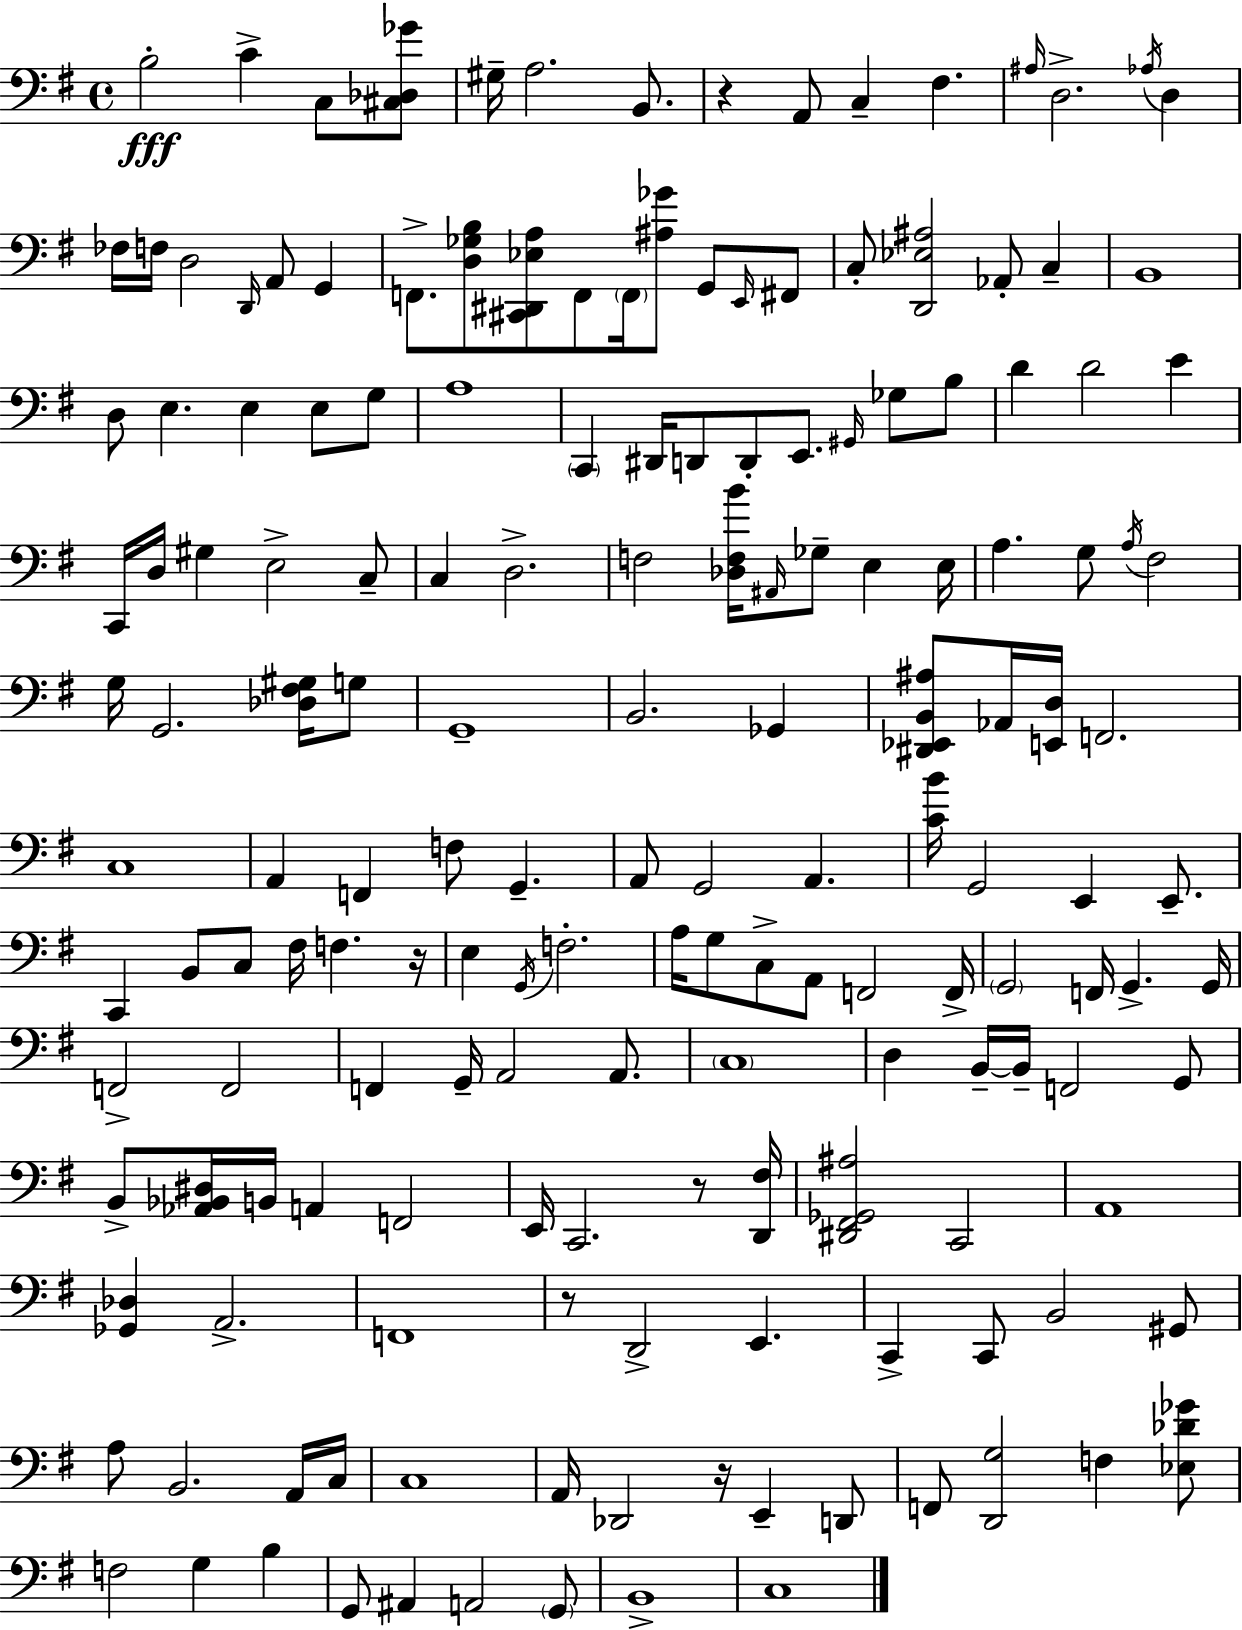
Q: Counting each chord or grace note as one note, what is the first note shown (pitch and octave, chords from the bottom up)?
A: B3